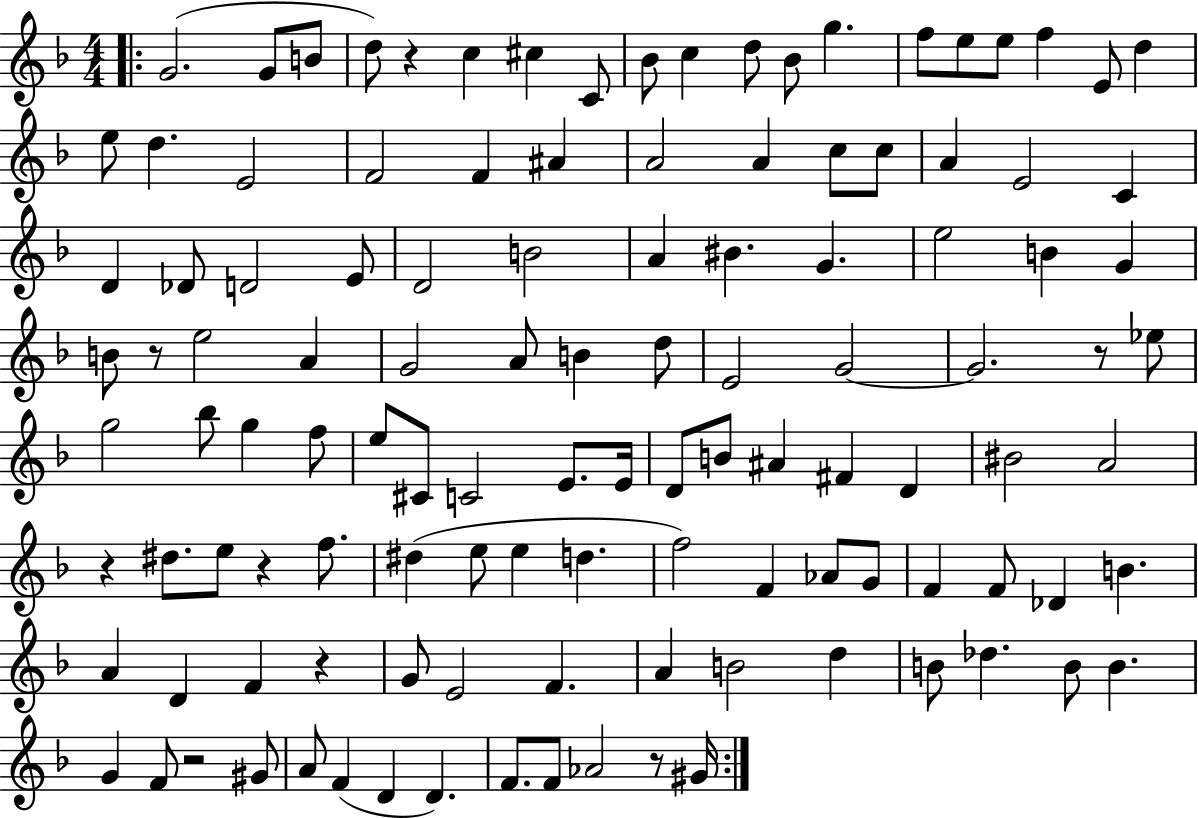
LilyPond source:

{
  \clef treble
  \numericTimeSignature
  \time 4/4
  \key f \major
  \repeat volta 2 { \bar ".|:" g'2.( g'8 b'8 | d''8) r4 c''4 cis''4 c'8 | bes'8 c''4 d''8 bes'8 g''4. | f''8 e''8 e''8 f''4 e'8 d''4 | \break e''8 d''4. e'2 | f'2 f'4 ais'4 | a'2 a'4 c''8 c''8 | a'4 e'2 c'4 | \break d'4 des'8 d'2 e'8 | d'2 b'2 | a'4 bis'4. g'4. | e''2 b'4 g'4 | \break b'8 r8 e''2 a'4 | g'2 a'8 b'4 d''8 | e'2 g'2~ | g'2. r8 ees''8 | \break g''2 bes''8 g''4 f''8 | e''8 cis'8 c'2 e'8. e'16 | d'8 b'8 ais'4 fis'4 d'4 | bis'2 a'2 | \break r4 dis''8. e''8 r4 f''8. | dis''4( e''8 e''4 d''4. | f''2) f'4 aes'8 g'8 | f'4 f'8 des'4 b'4. | \break a'4 d'4 f'4 r4 | g'8 e'2 f'4. | a'4 b'2 d''4 | b'8 des''4. b'8 b'4. | \break g'4 f'8 r2 gis'8 | a'8 f'4( d'4 d'4.) | f'8. f'8 aes'2 r8 gis'16 | }
}